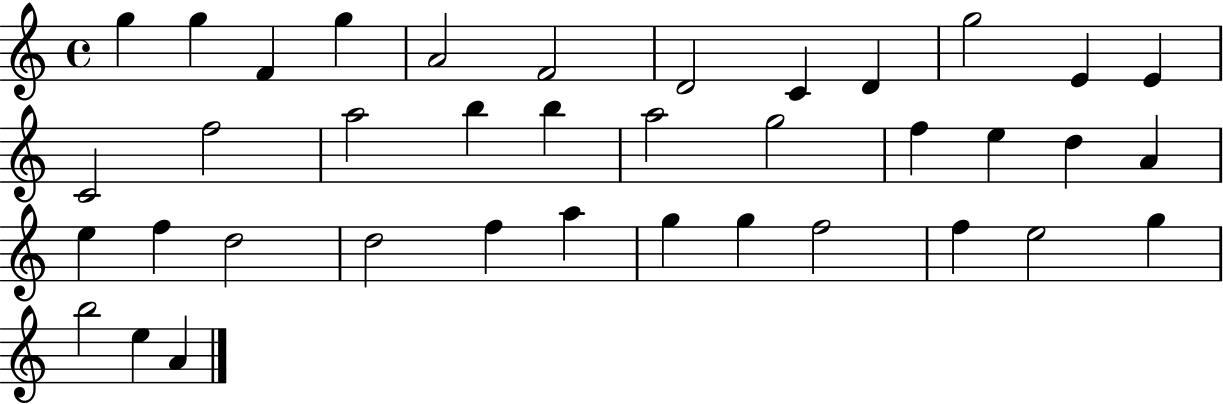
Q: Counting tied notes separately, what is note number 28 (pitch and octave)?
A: F5